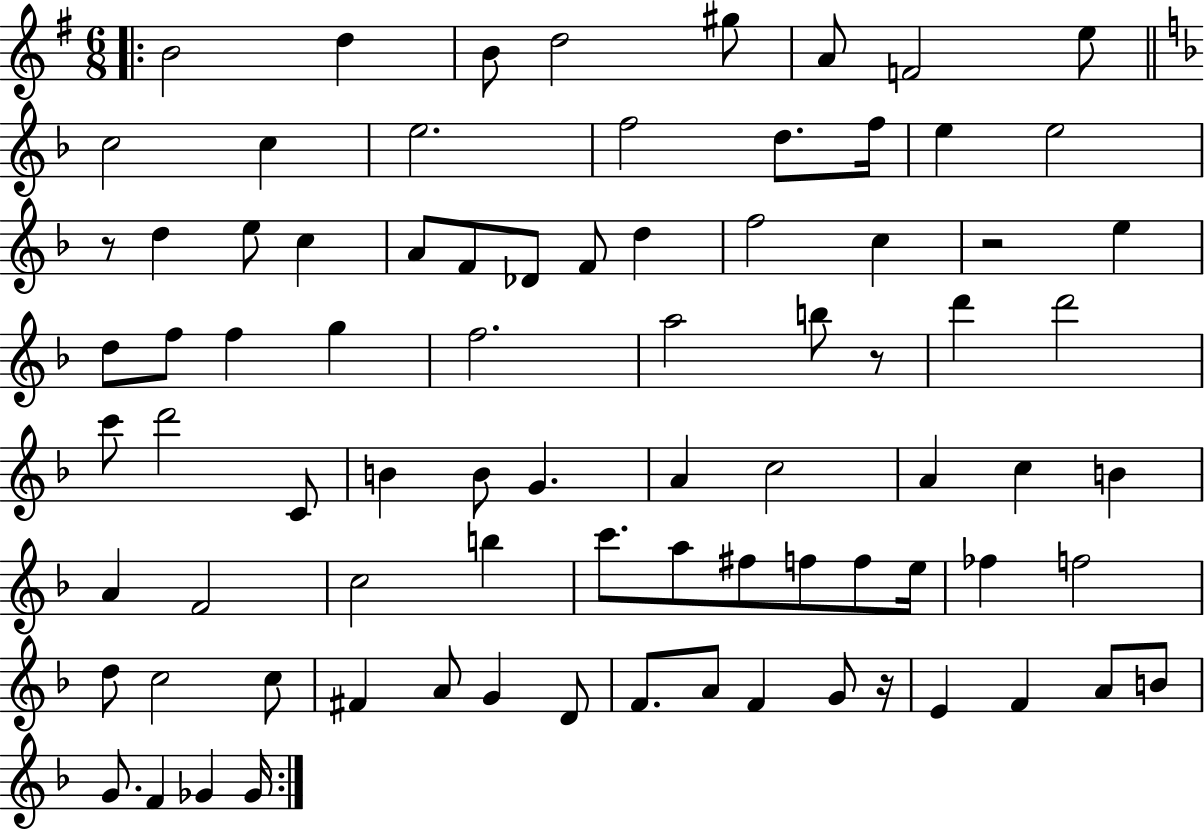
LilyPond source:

{
  \clef treble
  \numericTimeSignature
  \time 6/8
  \key g \major
  \repeat volta 2 { \bar ".|:" b'2 d''4 | b'8 d''2 gis''8 | a'8 f'2 e''8 | \bar "||" \break \key d \minor c''2 c''4 | e''2. | f''2 d''8. f''16 | e''4 e''2 | \break r8 d''4 e''8 c''4 | a'8 f'8 des'8 f'8 d''4 | f''2 c''4 | r2 e''4 | \break d''8 f''8 f''4 g''4 | f''2. | a''2 b''8 r8 | d'''4 d'''2 | \break c'''8 d'''2 c'8 | b'4 b'8 g'4. | a'4 c''2 | a'4 c''4 b'4 | \break a'4 f'2 | c''2 b''4 | c'''8. a''8 fis''8 f''8 f''8 e''16 | fes''4 f''2 | \break d''8 c''2 c''8 | fis'4 a'8 g'4 d'8 | f'8. a'8 f'4 g'8 r16 | e'4 f'4 a'8 b'8 | \break g'8. f'4 ges'4 ges'16 | }
}